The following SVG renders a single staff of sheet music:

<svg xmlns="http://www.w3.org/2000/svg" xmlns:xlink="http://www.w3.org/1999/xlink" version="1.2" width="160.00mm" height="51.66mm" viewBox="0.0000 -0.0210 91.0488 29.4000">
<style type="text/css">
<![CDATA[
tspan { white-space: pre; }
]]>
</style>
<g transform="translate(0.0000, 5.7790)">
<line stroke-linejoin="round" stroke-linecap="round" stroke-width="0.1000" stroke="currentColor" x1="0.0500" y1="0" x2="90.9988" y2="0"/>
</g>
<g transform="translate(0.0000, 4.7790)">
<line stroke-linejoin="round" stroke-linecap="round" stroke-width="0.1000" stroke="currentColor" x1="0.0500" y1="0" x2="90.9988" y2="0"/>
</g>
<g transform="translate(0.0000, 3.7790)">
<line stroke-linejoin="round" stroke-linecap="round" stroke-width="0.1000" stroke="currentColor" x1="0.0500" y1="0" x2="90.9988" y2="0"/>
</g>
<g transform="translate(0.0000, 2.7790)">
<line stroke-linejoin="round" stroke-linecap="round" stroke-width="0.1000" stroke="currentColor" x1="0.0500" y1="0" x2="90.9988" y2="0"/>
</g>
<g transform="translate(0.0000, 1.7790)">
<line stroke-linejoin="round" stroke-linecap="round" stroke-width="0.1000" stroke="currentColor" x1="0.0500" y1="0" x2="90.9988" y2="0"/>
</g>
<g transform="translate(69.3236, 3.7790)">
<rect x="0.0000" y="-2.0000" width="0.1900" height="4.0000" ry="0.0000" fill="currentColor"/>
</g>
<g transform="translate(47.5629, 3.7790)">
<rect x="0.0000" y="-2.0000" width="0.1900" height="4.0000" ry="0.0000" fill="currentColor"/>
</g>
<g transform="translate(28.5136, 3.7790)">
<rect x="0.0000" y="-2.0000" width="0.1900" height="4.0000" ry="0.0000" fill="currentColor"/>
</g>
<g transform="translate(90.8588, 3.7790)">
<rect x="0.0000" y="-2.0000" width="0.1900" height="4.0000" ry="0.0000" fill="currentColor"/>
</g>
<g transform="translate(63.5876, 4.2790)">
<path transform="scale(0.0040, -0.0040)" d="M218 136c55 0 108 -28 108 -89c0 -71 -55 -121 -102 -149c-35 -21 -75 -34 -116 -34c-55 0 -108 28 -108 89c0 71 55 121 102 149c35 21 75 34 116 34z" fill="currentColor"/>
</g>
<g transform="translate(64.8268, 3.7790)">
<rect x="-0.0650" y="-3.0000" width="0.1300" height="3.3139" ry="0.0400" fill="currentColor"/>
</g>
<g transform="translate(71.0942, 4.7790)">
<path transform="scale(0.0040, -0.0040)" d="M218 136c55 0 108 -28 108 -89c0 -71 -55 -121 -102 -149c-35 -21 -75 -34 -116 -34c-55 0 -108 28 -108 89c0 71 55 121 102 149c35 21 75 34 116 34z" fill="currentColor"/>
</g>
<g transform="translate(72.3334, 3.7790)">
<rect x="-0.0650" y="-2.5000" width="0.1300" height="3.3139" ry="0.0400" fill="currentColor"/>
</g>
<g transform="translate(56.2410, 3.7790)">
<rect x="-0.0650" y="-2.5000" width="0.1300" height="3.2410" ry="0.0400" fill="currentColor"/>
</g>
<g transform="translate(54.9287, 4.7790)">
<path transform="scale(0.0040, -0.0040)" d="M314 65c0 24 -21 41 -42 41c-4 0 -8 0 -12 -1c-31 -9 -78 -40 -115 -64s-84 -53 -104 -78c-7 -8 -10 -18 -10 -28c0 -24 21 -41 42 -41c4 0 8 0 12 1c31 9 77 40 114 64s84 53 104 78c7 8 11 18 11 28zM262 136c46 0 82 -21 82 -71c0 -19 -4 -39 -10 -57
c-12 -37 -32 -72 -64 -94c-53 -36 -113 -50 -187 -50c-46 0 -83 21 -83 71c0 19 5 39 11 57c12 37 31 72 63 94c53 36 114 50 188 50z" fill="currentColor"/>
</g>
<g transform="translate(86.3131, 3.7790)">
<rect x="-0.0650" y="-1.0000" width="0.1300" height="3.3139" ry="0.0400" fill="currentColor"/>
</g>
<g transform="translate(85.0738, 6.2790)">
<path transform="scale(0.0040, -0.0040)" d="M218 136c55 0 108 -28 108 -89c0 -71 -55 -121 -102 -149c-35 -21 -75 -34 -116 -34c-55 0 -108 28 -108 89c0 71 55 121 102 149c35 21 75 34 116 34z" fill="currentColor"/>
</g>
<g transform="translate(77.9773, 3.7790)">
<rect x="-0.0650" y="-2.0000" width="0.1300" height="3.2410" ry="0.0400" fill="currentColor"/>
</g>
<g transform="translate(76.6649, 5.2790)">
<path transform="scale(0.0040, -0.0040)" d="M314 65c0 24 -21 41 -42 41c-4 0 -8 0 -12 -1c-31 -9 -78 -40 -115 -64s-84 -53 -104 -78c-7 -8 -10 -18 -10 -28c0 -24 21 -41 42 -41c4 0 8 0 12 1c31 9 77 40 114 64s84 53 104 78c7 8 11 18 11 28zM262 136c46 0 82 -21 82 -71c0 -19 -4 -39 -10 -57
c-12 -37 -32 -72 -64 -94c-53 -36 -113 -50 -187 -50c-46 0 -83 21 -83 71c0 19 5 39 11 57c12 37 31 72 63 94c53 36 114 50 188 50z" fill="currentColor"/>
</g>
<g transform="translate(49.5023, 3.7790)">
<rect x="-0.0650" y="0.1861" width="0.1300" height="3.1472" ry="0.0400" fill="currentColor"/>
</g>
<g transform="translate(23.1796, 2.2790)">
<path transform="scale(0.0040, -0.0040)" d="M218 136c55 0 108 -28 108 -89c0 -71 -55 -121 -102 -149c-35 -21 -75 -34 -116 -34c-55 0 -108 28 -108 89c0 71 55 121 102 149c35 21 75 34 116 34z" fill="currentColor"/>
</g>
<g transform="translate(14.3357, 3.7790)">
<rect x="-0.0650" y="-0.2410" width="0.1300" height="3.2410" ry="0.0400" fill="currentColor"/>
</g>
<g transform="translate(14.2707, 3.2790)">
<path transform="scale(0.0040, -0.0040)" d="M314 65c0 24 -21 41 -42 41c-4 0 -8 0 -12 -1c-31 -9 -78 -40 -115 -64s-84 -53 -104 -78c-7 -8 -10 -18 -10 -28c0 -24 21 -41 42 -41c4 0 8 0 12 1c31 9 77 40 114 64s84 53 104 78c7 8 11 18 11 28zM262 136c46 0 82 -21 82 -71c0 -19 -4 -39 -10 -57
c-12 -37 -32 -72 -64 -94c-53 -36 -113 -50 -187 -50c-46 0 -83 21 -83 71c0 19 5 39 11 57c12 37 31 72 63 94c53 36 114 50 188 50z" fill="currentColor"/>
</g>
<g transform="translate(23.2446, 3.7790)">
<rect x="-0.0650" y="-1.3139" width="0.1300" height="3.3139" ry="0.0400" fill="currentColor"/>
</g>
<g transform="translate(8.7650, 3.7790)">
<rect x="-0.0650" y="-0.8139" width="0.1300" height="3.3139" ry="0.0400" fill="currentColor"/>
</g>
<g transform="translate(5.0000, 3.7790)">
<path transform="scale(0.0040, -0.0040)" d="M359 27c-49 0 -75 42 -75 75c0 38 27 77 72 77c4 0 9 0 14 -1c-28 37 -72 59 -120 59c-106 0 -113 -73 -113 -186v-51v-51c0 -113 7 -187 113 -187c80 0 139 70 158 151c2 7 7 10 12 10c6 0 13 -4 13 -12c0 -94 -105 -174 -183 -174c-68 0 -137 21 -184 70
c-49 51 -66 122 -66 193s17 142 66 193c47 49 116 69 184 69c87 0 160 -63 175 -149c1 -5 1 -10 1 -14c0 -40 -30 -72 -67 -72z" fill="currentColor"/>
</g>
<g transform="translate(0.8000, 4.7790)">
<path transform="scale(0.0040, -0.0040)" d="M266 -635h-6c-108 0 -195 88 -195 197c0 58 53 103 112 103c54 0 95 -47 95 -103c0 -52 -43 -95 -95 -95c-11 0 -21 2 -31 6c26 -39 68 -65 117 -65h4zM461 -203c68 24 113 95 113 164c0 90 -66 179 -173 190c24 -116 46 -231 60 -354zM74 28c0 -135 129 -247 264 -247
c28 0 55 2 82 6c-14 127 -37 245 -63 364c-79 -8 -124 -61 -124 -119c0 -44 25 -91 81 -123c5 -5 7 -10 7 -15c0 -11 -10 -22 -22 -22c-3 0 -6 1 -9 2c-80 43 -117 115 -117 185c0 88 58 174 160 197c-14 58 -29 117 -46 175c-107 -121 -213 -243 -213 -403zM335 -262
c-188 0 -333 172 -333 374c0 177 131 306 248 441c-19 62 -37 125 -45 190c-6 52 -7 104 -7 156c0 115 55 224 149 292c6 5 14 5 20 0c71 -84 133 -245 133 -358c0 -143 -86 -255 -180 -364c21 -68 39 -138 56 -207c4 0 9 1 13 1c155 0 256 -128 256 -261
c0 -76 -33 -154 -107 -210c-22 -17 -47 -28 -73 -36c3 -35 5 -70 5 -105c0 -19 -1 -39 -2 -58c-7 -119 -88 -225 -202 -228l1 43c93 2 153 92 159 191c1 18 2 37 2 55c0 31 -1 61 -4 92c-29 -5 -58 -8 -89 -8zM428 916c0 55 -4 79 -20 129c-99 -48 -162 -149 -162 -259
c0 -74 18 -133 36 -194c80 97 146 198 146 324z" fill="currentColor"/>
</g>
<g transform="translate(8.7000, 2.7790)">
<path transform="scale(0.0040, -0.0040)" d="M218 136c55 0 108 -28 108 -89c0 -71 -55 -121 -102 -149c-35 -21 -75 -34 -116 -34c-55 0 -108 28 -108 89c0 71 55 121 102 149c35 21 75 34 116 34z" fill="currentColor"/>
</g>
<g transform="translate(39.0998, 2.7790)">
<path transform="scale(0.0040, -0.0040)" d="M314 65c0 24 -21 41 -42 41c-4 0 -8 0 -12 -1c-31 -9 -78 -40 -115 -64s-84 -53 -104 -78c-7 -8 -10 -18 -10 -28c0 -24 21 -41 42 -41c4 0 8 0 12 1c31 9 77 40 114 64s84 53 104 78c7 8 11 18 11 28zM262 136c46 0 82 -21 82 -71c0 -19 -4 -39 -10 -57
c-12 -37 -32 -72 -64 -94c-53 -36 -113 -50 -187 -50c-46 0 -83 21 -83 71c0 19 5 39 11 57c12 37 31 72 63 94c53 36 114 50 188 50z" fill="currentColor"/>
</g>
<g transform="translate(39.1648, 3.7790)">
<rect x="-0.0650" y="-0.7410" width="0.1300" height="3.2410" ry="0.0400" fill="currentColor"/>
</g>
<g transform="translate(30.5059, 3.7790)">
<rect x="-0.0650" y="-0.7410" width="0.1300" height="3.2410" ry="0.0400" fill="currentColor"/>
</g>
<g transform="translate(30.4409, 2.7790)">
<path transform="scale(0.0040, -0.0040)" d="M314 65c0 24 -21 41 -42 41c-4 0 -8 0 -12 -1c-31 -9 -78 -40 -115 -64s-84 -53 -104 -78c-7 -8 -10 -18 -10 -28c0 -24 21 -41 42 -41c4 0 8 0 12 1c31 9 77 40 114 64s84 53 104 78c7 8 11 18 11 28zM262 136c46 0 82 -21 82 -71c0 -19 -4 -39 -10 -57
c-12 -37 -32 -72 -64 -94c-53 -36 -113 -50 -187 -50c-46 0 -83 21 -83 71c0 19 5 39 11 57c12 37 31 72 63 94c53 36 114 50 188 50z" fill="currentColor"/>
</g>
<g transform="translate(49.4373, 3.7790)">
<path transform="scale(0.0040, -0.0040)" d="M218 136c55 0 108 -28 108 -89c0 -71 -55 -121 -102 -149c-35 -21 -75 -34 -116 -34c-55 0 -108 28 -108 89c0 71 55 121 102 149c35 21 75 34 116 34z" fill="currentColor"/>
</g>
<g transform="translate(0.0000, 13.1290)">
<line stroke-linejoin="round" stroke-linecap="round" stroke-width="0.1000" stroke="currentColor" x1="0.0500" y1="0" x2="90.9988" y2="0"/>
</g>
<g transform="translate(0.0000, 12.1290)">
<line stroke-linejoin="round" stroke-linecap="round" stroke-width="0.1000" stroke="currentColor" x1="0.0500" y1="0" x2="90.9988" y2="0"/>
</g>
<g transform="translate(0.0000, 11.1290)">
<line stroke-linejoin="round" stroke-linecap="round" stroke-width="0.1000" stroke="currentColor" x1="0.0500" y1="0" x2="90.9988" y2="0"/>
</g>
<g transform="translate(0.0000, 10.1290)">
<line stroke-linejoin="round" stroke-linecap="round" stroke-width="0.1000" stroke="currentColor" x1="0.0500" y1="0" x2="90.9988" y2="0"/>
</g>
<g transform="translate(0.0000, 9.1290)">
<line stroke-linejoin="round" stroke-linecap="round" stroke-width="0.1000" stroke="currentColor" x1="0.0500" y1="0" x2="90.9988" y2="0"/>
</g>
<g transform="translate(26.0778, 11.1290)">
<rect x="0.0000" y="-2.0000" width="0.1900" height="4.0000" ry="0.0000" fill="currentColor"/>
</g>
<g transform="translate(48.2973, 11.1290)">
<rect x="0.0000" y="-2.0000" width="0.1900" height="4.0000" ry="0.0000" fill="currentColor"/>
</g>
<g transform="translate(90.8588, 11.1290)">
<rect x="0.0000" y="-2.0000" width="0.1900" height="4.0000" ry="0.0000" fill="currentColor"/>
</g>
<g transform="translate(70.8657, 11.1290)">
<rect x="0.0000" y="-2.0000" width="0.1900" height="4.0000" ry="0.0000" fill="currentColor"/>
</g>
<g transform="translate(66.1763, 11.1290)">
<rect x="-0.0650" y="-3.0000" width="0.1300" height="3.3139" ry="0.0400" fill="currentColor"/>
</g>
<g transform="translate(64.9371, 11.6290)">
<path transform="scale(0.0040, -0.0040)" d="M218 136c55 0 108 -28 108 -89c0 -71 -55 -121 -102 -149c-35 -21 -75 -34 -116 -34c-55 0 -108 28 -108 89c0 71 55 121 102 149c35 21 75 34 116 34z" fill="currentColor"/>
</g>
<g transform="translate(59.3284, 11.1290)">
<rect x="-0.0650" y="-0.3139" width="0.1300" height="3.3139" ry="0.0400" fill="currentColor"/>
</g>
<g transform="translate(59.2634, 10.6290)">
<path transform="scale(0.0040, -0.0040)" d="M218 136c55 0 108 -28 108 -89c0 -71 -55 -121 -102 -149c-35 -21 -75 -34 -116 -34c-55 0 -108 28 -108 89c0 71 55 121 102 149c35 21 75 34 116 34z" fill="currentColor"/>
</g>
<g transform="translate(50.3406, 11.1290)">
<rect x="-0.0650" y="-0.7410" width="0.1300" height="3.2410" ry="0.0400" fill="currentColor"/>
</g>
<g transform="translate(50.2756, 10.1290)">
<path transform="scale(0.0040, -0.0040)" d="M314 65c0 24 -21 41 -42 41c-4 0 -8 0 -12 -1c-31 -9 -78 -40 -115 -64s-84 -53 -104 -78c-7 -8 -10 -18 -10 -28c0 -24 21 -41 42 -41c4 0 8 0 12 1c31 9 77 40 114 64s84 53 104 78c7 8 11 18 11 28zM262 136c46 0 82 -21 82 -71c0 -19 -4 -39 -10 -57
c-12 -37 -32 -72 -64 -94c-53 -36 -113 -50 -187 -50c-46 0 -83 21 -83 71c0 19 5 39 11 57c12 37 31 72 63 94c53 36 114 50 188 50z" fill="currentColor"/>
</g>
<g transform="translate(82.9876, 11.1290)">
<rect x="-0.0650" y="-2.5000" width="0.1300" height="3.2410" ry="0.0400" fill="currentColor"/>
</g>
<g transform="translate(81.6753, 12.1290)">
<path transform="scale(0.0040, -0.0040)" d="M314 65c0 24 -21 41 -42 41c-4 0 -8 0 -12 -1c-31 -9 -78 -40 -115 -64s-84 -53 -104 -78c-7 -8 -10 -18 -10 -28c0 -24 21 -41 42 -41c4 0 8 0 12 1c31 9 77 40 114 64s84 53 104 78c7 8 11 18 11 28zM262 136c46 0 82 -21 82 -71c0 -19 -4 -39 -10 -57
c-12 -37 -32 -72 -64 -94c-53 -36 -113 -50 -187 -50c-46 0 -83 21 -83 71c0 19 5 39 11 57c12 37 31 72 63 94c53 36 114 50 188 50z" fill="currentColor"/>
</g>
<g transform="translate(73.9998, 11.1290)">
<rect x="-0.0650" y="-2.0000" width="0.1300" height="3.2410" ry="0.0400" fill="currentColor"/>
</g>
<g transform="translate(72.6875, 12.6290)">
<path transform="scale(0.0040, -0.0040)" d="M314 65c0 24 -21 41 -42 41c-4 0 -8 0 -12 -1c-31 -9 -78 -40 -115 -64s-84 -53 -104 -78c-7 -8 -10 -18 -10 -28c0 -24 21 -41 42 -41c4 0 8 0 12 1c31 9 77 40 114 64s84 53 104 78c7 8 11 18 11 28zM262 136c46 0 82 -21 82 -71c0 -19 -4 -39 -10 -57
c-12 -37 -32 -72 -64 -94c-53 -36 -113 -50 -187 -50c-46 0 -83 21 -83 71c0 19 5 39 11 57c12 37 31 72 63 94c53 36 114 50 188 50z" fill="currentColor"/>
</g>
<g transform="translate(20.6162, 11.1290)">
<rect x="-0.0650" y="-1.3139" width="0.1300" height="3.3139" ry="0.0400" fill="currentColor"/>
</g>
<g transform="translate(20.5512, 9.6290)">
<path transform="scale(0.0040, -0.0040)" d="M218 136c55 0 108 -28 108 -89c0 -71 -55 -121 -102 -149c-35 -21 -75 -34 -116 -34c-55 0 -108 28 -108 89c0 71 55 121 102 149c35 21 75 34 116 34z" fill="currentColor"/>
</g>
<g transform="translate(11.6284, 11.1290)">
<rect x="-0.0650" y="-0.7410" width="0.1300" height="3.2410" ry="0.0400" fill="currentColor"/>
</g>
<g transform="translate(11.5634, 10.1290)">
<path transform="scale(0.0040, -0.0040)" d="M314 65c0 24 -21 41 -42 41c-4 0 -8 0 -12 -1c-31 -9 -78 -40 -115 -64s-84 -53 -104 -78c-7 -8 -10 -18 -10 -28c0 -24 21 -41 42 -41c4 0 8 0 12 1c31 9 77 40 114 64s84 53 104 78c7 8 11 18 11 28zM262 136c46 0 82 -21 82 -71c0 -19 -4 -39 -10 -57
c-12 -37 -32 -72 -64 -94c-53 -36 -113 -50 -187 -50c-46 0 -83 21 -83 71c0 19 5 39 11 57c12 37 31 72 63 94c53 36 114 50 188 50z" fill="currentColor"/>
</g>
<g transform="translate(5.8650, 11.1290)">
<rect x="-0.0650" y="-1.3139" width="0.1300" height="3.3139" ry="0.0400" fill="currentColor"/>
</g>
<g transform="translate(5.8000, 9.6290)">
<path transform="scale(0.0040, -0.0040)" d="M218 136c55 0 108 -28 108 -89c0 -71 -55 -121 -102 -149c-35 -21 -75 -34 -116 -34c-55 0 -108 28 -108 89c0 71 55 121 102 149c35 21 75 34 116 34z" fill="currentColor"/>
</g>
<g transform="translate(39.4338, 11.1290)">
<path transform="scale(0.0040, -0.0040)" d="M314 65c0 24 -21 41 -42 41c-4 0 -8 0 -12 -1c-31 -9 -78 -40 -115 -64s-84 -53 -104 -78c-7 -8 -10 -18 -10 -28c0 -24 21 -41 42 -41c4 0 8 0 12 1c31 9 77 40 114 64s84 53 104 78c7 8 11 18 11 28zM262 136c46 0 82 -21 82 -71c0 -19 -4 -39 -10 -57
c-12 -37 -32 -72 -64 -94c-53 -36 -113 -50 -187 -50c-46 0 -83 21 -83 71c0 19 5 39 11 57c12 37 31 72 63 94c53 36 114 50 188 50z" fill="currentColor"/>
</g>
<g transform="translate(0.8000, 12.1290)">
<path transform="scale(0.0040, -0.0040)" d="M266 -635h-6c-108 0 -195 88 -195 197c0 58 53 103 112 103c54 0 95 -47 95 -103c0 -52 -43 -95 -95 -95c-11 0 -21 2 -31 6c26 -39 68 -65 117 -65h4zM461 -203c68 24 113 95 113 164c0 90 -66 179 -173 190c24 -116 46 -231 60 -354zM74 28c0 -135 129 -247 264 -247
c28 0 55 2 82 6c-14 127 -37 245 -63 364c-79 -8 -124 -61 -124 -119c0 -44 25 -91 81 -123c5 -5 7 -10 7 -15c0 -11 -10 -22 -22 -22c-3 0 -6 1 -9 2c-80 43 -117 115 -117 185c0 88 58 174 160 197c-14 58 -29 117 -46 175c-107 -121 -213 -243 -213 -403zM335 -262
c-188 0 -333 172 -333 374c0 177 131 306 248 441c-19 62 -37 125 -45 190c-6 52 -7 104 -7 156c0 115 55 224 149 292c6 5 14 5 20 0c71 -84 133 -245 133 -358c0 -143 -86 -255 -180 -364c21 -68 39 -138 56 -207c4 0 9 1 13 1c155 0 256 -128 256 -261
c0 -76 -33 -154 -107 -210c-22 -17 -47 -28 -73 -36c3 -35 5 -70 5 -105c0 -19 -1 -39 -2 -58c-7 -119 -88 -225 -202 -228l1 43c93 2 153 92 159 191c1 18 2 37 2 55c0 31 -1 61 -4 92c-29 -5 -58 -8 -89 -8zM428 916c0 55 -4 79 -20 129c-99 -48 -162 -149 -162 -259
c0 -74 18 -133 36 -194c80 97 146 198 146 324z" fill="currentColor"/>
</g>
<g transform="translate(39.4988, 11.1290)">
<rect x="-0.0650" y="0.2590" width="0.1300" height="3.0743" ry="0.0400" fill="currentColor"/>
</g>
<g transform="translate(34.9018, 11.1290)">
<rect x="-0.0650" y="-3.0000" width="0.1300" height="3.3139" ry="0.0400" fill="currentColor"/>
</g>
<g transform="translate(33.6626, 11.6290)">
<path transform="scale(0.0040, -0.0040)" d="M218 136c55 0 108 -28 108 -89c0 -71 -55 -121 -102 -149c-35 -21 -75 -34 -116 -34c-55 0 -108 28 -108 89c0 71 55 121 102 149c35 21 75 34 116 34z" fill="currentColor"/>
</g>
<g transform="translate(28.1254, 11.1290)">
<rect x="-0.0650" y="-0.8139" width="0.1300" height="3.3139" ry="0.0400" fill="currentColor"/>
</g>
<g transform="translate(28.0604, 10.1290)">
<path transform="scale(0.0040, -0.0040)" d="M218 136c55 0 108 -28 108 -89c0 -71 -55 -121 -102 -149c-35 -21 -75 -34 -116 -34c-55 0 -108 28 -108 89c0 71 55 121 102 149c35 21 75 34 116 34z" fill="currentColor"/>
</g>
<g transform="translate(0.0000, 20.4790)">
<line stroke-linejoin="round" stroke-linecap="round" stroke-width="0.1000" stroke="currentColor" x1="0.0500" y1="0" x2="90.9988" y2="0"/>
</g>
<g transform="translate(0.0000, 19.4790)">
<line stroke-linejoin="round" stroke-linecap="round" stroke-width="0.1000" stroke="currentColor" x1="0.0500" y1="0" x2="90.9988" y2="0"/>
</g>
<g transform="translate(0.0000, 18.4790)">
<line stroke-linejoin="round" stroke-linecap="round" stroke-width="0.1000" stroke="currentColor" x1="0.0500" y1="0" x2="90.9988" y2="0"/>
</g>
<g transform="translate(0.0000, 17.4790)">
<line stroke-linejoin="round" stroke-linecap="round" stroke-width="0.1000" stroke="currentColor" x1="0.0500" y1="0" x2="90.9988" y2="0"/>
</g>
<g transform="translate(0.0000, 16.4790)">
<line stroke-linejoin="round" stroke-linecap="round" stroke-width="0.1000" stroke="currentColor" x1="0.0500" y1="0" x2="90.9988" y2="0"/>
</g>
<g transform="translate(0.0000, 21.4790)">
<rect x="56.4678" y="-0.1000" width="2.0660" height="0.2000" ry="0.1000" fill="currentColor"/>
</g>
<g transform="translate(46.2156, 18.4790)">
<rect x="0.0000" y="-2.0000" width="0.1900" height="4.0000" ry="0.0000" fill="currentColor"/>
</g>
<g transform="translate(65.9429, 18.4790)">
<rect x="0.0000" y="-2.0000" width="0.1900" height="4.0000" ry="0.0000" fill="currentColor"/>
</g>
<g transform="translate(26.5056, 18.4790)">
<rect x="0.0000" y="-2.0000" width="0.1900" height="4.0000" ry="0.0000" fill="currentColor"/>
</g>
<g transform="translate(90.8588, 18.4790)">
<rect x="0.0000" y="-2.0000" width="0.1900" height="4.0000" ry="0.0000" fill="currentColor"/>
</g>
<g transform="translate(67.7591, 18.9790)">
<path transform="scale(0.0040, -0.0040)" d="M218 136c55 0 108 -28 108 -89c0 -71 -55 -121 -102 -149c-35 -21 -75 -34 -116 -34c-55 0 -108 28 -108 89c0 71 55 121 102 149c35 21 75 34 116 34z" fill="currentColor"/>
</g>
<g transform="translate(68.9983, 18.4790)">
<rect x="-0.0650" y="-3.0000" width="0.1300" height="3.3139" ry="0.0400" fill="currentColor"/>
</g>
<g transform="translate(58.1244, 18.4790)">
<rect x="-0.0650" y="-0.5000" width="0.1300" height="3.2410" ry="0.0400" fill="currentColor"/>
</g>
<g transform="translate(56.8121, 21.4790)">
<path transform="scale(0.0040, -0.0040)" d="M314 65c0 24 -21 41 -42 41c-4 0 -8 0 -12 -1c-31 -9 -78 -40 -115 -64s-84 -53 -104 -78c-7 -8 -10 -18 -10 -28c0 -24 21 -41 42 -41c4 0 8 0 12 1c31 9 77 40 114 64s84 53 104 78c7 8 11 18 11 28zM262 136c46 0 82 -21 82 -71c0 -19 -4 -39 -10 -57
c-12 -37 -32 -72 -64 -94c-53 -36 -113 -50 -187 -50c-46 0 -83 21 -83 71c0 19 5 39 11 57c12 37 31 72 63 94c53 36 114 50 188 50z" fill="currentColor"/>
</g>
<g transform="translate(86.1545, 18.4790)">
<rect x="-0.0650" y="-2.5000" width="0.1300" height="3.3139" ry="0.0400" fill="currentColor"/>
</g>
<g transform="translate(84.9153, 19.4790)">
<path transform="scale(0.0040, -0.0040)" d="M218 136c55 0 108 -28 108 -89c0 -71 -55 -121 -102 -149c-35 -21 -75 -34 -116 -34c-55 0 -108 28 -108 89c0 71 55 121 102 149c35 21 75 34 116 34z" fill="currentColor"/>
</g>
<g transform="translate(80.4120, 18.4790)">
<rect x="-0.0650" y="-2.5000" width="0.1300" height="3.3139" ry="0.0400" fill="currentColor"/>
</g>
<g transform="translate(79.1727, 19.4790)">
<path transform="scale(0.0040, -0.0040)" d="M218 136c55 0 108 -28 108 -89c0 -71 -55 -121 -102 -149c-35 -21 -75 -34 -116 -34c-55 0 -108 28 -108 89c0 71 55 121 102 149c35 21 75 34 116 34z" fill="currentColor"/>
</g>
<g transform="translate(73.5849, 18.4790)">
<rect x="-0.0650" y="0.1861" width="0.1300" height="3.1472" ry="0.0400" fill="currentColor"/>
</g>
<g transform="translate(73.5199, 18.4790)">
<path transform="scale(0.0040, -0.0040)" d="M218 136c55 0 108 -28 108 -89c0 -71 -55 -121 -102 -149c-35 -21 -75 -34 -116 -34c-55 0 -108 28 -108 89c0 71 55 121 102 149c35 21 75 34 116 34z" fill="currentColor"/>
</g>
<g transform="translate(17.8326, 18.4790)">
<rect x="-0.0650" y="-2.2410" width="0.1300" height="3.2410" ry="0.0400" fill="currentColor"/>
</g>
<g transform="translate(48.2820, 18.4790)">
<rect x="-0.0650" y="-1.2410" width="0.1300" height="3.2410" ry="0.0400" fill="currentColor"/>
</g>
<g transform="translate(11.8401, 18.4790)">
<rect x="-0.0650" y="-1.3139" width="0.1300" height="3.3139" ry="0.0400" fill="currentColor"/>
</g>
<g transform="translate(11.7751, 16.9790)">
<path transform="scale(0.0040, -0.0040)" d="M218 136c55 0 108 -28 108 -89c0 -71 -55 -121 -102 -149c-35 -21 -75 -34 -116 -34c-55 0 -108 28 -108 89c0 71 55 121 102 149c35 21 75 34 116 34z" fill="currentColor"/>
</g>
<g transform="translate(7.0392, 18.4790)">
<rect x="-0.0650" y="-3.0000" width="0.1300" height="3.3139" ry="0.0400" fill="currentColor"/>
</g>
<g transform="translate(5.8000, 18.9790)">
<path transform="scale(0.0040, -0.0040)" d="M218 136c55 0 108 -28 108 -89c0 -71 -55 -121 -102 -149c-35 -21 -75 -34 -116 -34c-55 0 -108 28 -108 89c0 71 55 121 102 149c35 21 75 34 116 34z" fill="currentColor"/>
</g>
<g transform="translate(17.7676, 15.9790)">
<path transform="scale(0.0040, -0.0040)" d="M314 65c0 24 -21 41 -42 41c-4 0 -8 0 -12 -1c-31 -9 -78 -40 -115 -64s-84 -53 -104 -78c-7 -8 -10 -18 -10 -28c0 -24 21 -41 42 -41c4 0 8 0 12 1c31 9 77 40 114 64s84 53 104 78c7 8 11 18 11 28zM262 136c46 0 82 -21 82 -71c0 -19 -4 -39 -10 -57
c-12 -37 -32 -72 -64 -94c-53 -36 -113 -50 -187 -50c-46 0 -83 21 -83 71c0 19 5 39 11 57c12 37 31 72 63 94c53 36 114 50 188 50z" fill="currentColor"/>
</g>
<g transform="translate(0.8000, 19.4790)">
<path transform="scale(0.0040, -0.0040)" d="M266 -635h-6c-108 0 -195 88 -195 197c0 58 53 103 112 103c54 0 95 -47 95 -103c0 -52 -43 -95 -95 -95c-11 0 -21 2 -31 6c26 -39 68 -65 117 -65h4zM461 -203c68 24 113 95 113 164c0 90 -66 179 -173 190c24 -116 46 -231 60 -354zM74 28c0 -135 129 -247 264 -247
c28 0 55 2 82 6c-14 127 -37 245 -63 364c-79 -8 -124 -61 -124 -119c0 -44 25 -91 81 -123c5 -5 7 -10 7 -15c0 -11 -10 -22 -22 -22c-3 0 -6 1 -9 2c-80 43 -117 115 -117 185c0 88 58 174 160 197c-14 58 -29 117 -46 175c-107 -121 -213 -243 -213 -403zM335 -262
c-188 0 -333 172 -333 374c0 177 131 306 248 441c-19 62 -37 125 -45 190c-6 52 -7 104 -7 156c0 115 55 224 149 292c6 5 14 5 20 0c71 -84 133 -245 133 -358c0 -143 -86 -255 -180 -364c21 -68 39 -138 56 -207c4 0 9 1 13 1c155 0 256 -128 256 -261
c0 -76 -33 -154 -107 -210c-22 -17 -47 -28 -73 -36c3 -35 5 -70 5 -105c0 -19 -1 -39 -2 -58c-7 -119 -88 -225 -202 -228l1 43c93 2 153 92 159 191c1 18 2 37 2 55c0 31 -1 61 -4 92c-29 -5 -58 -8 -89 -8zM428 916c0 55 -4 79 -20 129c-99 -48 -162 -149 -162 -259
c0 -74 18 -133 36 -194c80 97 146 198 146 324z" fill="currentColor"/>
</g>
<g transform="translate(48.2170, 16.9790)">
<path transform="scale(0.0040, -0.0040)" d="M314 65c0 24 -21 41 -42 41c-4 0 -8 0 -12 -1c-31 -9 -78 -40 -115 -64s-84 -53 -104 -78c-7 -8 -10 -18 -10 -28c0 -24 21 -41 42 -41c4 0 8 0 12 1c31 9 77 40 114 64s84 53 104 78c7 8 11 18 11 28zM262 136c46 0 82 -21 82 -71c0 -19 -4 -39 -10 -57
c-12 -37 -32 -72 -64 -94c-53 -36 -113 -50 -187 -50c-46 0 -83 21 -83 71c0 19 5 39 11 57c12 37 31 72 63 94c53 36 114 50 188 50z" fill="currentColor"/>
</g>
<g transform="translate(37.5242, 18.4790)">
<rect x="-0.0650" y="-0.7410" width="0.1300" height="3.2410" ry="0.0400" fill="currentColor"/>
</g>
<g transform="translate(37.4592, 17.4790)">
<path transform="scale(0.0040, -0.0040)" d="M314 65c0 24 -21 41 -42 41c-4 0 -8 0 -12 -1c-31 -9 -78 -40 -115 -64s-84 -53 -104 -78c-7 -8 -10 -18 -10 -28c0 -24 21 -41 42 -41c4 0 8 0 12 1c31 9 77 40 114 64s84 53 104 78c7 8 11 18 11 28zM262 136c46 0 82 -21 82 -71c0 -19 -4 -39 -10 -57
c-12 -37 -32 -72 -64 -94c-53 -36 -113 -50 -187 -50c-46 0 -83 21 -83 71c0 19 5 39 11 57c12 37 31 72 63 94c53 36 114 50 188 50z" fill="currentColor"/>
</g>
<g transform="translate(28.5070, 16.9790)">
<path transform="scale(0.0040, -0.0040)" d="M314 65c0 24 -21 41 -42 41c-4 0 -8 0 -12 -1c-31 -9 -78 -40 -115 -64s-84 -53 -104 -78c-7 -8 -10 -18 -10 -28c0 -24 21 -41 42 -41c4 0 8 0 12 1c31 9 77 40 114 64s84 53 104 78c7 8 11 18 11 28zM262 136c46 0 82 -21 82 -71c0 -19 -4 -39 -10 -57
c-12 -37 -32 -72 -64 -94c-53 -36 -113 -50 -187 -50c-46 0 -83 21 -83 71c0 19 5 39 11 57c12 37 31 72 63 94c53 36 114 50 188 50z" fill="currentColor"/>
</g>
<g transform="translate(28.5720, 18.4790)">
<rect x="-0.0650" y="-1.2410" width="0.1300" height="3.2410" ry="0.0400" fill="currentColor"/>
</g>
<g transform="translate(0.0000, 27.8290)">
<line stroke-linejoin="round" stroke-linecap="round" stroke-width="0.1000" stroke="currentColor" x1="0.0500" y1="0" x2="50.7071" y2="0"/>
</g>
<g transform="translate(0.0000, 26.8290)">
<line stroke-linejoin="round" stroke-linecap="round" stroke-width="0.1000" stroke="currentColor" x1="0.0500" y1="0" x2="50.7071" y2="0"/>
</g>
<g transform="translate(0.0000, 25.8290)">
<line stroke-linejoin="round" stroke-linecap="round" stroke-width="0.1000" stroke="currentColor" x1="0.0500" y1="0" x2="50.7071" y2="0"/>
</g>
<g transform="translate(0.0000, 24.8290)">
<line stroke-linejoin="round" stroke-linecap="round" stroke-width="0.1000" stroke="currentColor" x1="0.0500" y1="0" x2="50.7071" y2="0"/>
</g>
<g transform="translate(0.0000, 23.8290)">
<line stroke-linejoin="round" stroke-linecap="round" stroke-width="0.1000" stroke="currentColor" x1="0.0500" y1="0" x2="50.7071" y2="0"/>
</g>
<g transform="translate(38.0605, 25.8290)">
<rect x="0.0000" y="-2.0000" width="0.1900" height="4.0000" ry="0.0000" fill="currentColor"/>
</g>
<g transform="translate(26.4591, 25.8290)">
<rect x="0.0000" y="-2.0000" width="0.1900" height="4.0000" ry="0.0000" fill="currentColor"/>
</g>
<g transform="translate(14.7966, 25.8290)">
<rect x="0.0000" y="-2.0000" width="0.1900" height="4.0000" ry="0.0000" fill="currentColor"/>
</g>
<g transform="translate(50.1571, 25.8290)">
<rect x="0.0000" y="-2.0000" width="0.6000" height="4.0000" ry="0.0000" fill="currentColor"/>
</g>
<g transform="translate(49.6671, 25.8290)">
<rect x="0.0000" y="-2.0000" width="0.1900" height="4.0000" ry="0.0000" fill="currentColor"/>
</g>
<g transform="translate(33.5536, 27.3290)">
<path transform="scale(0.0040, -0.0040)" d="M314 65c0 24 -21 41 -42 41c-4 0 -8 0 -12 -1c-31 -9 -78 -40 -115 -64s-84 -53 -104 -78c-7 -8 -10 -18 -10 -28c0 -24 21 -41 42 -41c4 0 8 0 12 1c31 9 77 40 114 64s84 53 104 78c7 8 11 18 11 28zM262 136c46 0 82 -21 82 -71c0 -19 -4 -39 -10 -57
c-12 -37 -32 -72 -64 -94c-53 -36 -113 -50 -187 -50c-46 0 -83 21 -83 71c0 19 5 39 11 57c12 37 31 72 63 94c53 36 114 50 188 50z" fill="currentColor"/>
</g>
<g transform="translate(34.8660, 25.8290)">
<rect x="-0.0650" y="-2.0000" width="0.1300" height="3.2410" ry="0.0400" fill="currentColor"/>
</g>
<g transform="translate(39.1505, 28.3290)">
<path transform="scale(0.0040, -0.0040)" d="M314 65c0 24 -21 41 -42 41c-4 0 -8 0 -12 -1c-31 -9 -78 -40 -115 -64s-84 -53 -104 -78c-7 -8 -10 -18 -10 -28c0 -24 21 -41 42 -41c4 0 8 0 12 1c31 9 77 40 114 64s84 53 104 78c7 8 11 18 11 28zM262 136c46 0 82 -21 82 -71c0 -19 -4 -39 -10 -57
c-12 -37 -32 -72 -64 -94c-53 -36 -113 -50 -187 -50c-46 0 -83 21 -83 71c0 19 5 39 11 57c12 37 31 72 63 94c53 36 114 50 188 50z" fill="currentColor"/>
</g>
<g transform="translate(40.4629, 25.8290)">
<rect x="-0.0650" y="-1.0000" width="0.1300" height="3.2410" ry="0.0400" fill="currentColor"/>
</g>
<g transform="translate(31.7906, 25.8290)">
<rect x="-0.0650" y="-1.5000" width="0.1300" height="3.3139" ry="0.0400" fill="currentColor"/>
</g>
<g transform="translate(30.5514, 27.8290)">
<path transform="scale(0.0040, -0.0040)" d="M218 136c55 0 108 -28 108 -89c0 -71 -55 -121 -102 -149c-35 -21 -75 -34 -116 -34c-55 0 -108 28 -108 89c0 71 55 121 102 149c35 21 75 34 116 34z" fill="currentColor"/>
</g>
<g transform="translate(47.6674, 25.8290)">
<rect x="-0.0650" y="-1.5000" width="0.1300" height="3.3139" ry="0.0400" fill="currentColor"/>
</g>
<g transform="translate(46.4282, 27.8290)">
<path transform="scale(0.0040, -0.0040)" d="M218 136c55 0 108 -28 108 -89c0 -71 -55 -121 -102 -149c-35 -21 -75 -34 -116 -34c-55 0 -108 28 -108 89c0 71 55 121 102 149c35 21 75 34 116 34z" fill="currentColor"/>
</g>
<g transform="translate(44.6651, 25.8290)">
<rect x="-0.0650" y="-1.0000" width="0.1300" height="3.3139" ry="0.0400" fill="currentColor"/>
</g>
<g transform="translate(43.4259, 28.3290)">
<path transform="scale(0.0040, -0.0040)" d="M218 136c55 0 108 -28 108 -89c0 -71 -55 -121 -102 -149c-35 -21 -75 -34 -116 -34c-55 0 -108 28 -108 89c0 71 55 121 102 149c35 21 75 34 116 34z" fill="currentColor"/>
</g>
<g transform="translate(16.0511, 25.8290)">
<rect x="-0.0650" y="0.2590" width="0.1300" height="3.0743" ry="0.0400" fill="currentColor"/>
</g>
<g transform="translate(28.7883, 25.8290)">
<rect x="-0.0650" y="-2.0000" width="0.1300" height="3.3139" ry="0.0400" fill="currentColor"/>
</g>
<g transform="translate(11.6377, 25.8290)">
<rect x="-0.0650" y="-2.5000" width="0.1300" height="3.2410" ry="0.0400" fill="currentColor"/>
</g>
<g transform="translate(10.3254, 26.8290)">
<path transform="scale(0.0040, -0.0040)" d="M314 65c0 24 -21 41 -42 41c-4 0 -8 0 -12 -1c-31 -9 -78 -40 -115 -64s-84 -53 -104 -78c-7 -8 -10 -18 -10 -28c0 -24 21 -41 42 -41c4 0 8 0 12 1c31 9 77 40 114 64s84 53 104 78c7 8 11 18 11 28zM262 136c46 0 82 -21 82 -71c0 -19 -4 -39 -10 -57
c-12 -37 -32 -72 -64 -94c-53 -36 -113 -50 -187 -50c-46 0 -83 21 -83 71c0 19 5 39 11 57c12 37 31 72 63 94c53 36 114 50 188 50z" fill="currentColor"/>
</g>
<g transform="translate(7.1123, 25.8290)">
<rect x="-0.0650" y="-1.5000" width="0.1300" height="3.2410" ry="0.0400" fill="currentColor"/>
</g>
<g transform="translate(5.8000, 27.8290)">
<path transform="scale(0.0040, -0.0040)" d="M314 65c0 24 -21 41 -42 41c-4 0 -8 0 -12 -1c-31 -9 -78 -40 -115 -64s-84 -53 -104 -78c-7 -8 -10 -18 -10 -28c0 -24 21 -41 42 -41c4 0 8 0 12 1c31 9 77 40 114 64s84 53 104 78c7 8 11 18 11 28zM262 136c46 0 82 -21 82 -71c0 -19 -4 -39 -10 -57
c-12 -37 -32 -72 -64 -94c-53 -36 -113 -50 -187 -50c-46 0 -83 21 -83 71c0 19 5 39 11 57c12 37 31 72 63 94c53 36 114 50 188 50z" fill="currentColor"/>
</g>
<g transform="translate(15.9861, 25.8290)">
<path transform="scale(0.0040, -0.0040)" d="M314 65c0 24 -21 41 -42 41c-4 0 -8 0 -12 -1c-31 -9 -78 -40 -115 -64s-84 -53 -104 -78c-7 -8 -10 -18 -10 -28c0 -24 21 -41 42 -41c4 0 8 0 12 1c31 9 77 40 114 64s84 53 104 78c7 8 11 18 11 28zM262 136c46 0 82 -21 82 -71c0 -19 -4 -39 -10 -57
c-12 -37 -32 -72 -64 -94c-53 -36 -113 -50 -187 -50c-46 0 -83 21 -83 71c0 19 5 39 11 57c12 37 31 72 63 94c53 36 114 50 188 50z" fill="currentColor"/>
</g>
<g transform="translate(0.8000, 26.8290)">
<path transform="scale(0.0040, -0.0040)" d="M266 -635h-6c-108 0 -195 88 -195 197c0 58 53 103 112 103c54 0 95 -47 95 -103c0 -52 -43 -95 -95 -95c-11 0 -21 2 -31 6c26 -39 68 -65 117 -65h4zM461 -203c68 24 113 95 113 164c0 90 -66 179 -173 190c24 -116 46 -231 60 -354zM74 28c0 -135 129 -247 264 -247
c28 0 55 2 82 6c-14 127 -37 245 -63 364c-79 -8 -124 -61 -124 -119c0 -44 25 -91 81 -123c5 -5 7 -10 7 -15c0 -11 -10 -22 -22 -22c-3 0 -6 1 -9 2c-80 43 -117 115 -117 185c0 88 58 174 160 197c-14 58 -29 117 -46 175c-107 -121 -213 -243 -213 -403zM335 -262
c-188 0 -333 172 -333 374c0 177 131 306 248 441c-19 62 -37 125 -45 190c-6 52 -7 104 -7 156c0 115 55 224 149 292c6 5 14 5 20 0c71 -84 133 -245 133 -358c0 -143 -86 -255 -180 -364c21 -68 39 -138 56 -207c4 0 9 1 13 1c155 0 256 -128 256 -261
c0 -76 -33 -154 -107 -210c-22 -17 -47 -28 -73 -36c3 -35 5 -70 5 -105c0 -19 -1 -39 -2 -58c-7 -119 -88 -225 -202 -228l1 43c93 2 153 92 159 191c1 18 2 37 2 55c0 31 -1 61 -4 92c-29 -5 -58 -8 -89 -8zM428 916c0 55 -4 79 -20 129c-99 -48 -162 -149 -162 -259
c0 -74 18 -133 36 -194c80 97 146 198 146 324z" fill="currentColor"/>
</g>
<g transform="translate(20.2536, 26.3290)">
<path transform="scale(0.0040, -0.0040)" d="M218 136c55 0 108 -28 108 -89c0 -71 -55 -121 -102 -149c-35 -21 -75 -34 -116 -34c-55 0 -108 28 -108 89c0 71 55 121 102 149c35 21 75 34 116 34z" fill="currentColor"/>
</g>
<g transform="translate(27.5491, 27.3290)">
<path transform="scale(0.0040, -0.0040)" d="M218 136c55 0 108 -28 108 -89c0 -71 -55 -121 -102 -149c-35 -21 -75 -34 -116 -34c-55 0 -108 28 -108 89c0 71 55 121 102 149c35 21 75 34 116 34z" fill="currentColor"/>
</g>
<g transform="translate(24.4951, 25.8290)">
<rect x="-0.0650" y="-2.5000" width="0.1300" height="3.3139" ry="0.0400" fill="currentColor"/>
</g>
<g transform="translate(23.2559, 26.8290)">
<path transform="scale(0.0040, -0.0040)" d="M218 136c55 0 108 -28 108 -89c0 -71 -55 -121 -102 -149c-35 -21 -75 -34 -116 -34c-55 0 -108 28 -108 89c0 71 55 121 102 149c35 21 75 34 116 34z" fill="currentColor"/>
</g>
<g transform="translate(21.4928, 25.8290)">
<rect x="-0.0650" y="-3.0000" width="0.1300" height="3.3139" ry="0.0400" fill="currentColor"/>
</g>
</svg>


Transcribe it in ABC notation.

X:1
T:
M:C
L:1/8
K:C
d2 c4 e2 | d4 d4 | B2 G4 A2 | G2 F4 D2 |
e2 d4 e2 | d2 A2 B4 | d4 c2 A2 | F4 G4 |
A2 e2 g4 | e4 d4 | e4 C4 | A2 B2 G2 G2 |
E4 G4 | B4 A2 G2 | F2 E2 F4 | D4 D2 E2 |]